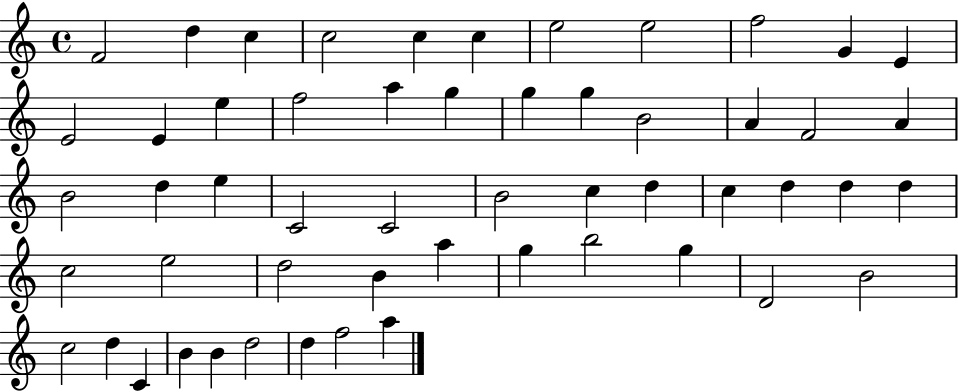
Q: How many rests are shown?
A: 0